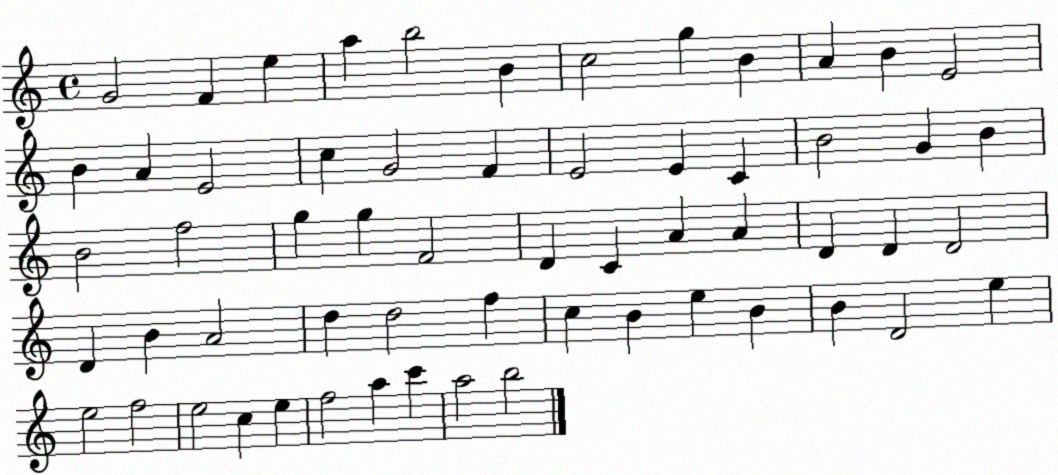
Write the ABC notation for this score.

X:1
T:
M:C
L:1/8
K:C
G4 F2 e2 | a2 b4 B2 | c4 g2 B2 | A2 B2 E4 |
B2 A2 E4 | c2 G4 F2 | E4 E2 C2 | B4 G2 B2 |
B4 f4 | g2 g2 F4 | D2 C2 A2 A2 | D2 D2 D4 |
D2 B2 A4 | d2 d4 f2 | c2 B2 e2 B2 | B2 D4 e2 |
e4 f4 | e4 c2 e2 | f4 a2 c'2 | a4 b4 |]